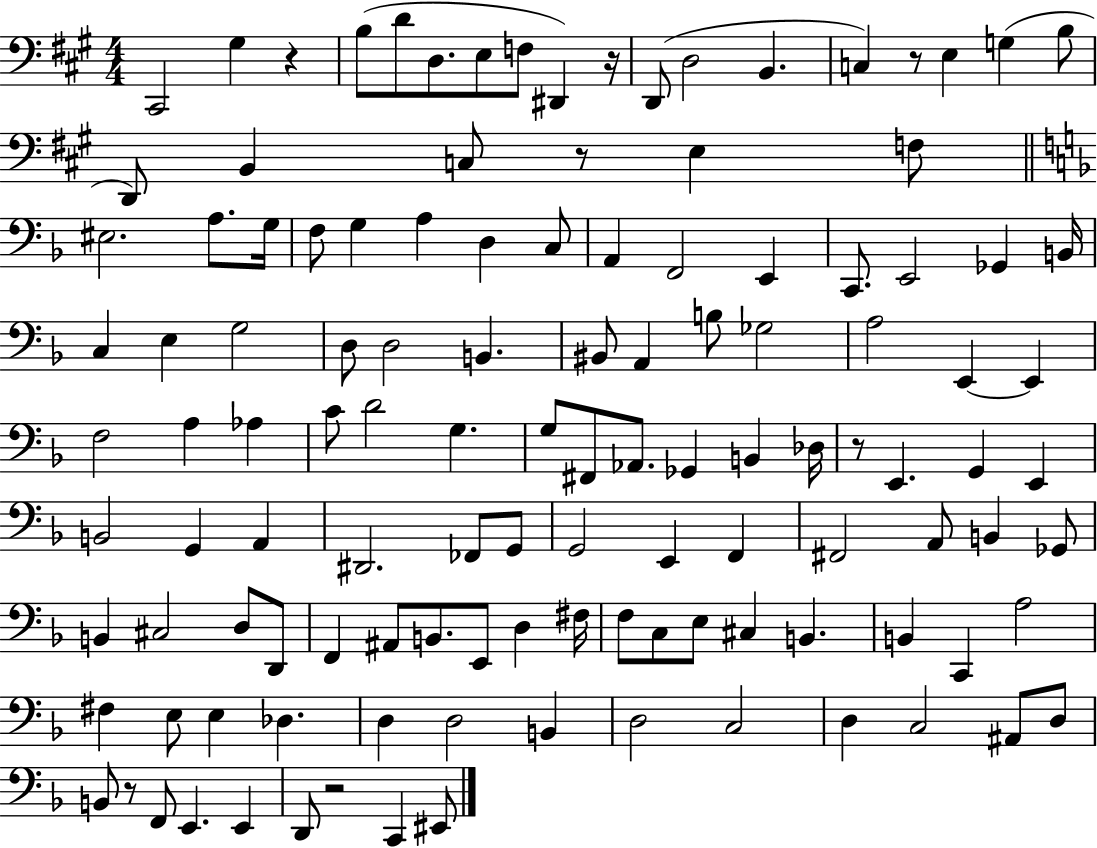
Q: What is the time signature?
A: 4/4